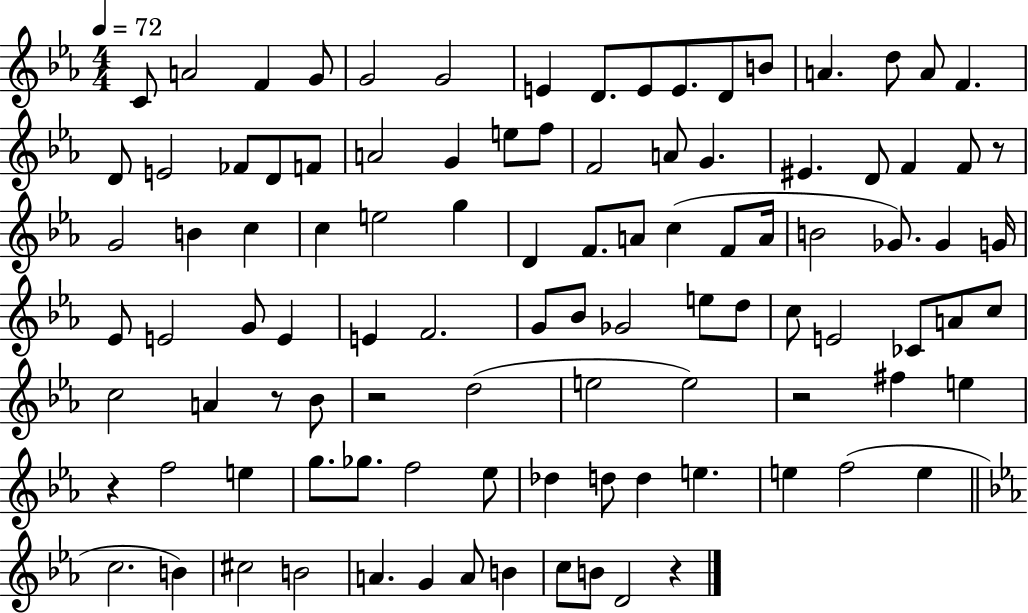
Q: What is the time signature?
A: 4/4